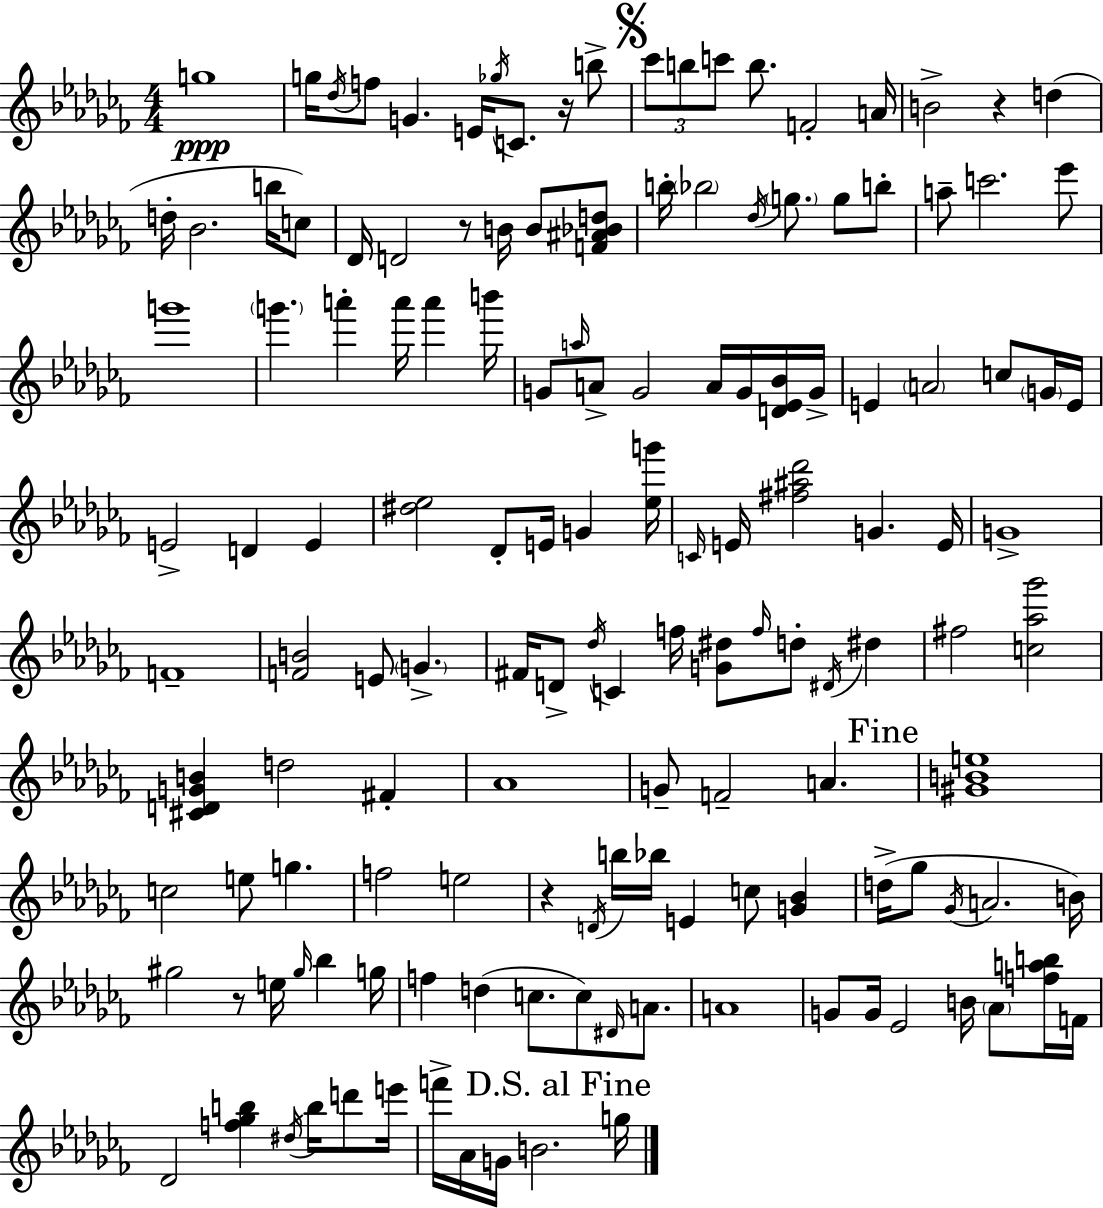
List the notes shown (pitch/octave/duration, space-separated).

G5/w G5/s {Db5/s} F5/e G4/q. E4/s {Gb5/s} C4/e. R/s B5/e 3(Cb6/e B5/e C6/e) B5/e. F4/h A4/s B4/h R/q D5/q D5/s Bb4/h. B5/s C5/e Db4/s D4/h R/e B4/s B4/e [F4,A#4,Bb4,D5]/e B5/s Bb5/h {Db5/s} G5/e. G5/e B5/e A5/e C6/h. Eb6/e G6/w G6/q. A6/q A6/s A6/q B6/s G4/e {A5/s} A4/e G4/h A4/s G4/s [D4,Eb4,Bb4]/s G4/s E4/q A4/h C5/e G4/s E4/s E4/h D4/q E4/q [D#5,Eb5]/h Db4/e E4/s G4/q [Eb5,G6]/s {C4/s} E4/s [F#5,A#5,Db6]/h G4/q. E4/s G4/w F4/w [F4,B4]/h E4/e G4/q. F#4/s D4/e {Db5/s} C4/q F5/s [G4,D#5]/e {F5/s} D5/e {D#4/s} D#5/q F#5/h [C5,Ab5,Gb6]/h [C#4,D4,G4,B4]/q D5/h F#4/q Ab4/w G4/e F4/h A4/q. [G#4,B4,E5]/w C5/h E5/e G5/q. F5/h E5/h R/q {D4/s} B5/s Bb5/s E4/q C5/e [G4,Bb4]/q D5/s Gb5/e {Gb4/s} A4/h. B4/s G#5/h R/e E5/s {G#5/s} Bb5/q G5/s F5/q D5/q C5/e. C5/e {D#4/s} A4/e. A4/w G4/e G4/s Eb4/h B4/s Ab4/e [F5,A5,B5]/s F4/s Db4/h [F5,Gb5,B5]/q {D#5/s} B5/s D6/e E6/s F6/s Ab4/s G4/s B4/h. G5/s